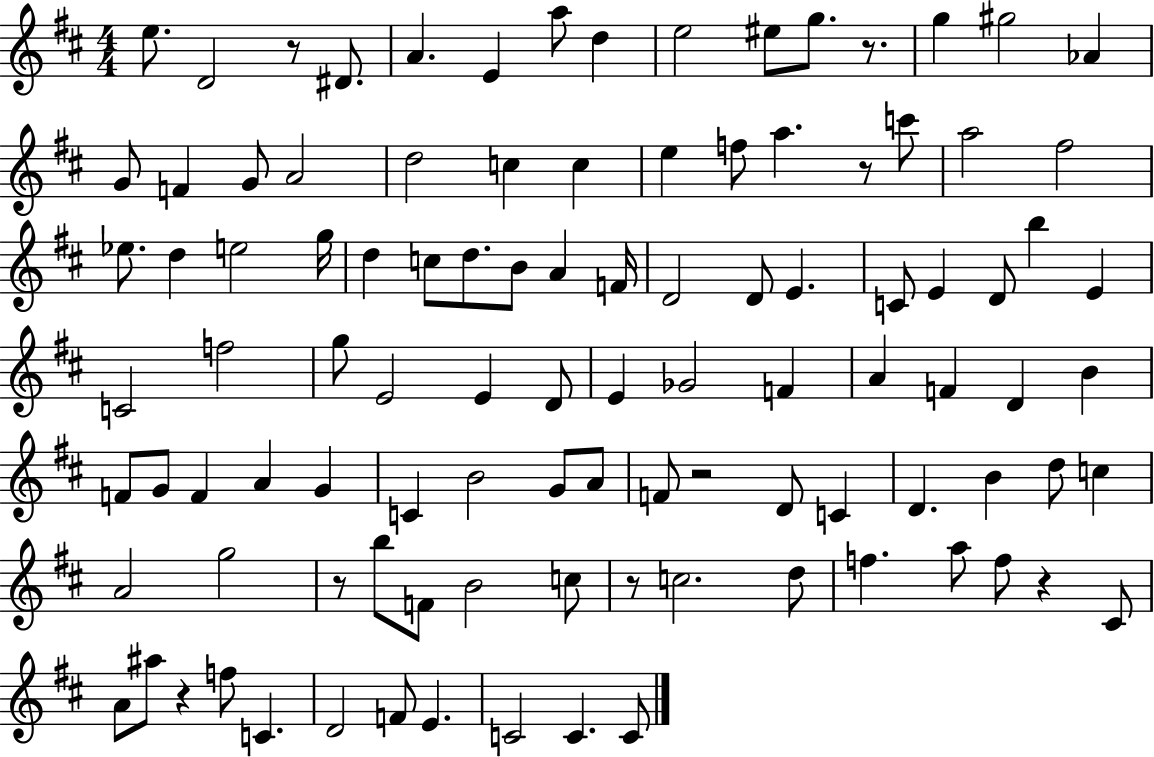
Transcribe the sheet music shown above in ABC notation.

X:1
T:
M:4/4
L:1/8
K:D
e3/2 D4 z ^D3/2 | A3 E2 a d2 | e4 ^e g3/2 z3/2 | g2 ^g4 _A2 |
G =F2 G A4 | d4 =c2 =c2 | e2 =f a3 z =c' | a4 f4 |
_e3/2 d2 =e4 g/2 | d2 =c d3/2 B A2 =F/2 | D4 D E3 | =C E2 D b2 E2 |
=C4 =f4 | g E4 E2 D | E2 _G4 =F2 | A2 =F2 D2 B2 |
=F G =F2 A2 G2 | =C2 B4 G A | =F z4 D =C2 | D3 B2 d =c2 |
A4 g4 | z b =F B4 =c | z =c6 d | =f3 a =f z2 C |
A ^a z2 =f =C3 | D4 =F E3 | =C4 =C3 =C |]